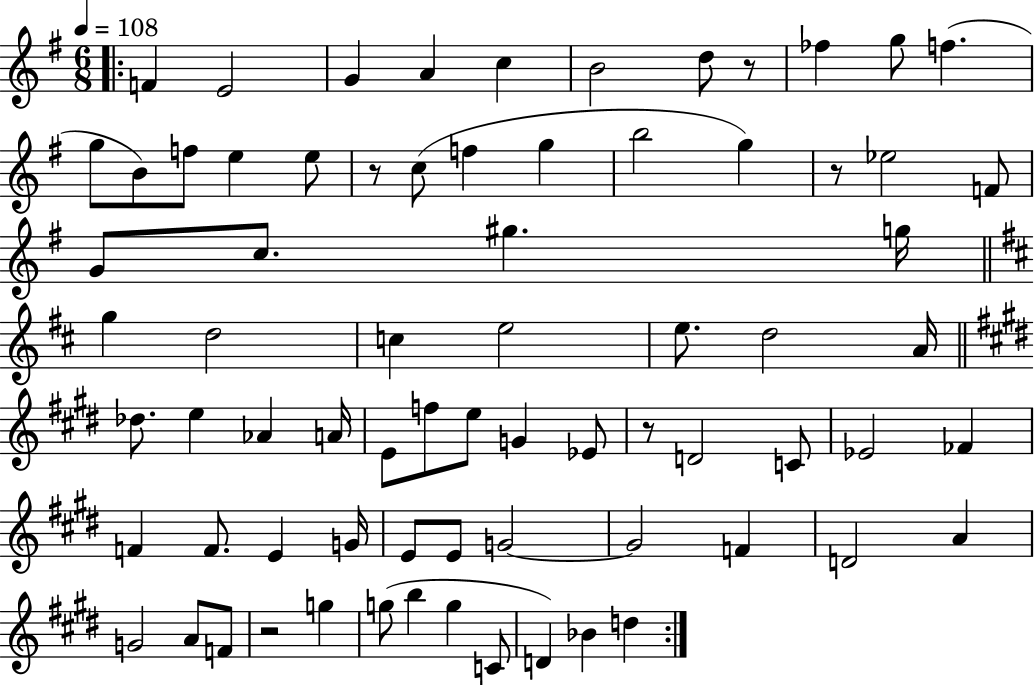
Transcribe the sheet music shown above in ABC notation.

X:1
T:
M:6/8
L:1/8
Q:1/4=108
K:G
|: =F2 E4 | G2 A2 c2 | B4 d z | _f2 g (=f3 |
g B) =f e2 e | z (c =f2 g2 | b4 g2) | z _e4 =F |
G c3/2 ^g3 =g/2 ||
K:D
g2 d4 | =c2 e4 | e3/2 d4 A/2 ||
K:E
_d3/2 e2 _A2 =A/2 | E =f e =G2 _E | z =D4 =C | _E4 _F2 |
=F2 =F3/2 E2 =G/2 | E E =G4- | =G4 =F2 | =D4 A2 |
=G4 A =F | z4 =g2 | (=g b2 =g2 =C | =D2) _B2 =d2 :|